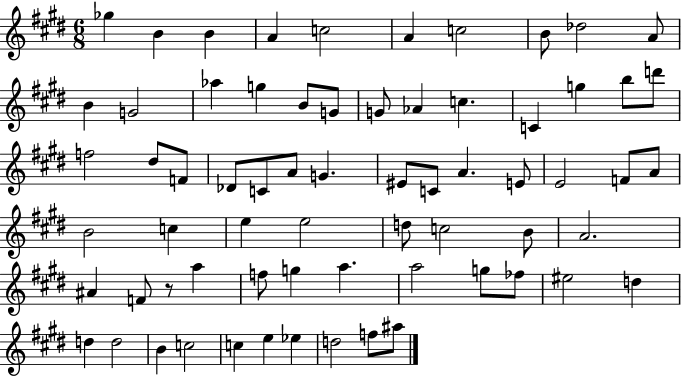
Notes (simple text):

Gb5/q B4/q B4/q A4/q C5/h A4/q C5/h B4/e Db5/h A4/e B4/q G4/h Ab5/q G5/q B4/e G4/e G4/e Ab4/q C5/q. C4/q G5/q B5/e D6/e F5/h D#5/e F4/e Db4/e C4/e A4/e G4/q. E#4/e C4/e A4/q. E4/e E4/h F4/e A4/e B4/h C5/q E5/q E5/h D5/e C5/h B4/e A4/h. A#4/q F4/e R/e A5/q F5/e G5/q A5/q. A5/h G5/e Fb5/e E#5/h D5/q D5/q D5/h B4/q C5/h C5/q E5/q Eb5/q D5/h F5/e A#5/e